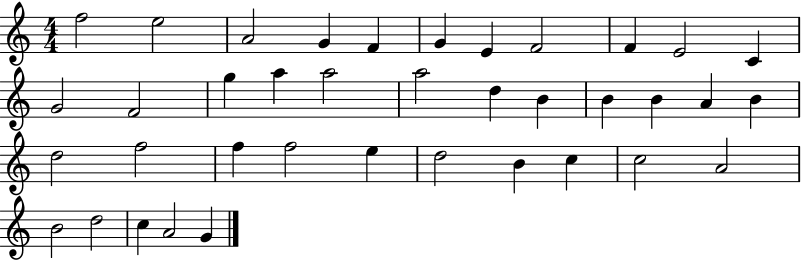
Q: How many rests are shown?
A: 0